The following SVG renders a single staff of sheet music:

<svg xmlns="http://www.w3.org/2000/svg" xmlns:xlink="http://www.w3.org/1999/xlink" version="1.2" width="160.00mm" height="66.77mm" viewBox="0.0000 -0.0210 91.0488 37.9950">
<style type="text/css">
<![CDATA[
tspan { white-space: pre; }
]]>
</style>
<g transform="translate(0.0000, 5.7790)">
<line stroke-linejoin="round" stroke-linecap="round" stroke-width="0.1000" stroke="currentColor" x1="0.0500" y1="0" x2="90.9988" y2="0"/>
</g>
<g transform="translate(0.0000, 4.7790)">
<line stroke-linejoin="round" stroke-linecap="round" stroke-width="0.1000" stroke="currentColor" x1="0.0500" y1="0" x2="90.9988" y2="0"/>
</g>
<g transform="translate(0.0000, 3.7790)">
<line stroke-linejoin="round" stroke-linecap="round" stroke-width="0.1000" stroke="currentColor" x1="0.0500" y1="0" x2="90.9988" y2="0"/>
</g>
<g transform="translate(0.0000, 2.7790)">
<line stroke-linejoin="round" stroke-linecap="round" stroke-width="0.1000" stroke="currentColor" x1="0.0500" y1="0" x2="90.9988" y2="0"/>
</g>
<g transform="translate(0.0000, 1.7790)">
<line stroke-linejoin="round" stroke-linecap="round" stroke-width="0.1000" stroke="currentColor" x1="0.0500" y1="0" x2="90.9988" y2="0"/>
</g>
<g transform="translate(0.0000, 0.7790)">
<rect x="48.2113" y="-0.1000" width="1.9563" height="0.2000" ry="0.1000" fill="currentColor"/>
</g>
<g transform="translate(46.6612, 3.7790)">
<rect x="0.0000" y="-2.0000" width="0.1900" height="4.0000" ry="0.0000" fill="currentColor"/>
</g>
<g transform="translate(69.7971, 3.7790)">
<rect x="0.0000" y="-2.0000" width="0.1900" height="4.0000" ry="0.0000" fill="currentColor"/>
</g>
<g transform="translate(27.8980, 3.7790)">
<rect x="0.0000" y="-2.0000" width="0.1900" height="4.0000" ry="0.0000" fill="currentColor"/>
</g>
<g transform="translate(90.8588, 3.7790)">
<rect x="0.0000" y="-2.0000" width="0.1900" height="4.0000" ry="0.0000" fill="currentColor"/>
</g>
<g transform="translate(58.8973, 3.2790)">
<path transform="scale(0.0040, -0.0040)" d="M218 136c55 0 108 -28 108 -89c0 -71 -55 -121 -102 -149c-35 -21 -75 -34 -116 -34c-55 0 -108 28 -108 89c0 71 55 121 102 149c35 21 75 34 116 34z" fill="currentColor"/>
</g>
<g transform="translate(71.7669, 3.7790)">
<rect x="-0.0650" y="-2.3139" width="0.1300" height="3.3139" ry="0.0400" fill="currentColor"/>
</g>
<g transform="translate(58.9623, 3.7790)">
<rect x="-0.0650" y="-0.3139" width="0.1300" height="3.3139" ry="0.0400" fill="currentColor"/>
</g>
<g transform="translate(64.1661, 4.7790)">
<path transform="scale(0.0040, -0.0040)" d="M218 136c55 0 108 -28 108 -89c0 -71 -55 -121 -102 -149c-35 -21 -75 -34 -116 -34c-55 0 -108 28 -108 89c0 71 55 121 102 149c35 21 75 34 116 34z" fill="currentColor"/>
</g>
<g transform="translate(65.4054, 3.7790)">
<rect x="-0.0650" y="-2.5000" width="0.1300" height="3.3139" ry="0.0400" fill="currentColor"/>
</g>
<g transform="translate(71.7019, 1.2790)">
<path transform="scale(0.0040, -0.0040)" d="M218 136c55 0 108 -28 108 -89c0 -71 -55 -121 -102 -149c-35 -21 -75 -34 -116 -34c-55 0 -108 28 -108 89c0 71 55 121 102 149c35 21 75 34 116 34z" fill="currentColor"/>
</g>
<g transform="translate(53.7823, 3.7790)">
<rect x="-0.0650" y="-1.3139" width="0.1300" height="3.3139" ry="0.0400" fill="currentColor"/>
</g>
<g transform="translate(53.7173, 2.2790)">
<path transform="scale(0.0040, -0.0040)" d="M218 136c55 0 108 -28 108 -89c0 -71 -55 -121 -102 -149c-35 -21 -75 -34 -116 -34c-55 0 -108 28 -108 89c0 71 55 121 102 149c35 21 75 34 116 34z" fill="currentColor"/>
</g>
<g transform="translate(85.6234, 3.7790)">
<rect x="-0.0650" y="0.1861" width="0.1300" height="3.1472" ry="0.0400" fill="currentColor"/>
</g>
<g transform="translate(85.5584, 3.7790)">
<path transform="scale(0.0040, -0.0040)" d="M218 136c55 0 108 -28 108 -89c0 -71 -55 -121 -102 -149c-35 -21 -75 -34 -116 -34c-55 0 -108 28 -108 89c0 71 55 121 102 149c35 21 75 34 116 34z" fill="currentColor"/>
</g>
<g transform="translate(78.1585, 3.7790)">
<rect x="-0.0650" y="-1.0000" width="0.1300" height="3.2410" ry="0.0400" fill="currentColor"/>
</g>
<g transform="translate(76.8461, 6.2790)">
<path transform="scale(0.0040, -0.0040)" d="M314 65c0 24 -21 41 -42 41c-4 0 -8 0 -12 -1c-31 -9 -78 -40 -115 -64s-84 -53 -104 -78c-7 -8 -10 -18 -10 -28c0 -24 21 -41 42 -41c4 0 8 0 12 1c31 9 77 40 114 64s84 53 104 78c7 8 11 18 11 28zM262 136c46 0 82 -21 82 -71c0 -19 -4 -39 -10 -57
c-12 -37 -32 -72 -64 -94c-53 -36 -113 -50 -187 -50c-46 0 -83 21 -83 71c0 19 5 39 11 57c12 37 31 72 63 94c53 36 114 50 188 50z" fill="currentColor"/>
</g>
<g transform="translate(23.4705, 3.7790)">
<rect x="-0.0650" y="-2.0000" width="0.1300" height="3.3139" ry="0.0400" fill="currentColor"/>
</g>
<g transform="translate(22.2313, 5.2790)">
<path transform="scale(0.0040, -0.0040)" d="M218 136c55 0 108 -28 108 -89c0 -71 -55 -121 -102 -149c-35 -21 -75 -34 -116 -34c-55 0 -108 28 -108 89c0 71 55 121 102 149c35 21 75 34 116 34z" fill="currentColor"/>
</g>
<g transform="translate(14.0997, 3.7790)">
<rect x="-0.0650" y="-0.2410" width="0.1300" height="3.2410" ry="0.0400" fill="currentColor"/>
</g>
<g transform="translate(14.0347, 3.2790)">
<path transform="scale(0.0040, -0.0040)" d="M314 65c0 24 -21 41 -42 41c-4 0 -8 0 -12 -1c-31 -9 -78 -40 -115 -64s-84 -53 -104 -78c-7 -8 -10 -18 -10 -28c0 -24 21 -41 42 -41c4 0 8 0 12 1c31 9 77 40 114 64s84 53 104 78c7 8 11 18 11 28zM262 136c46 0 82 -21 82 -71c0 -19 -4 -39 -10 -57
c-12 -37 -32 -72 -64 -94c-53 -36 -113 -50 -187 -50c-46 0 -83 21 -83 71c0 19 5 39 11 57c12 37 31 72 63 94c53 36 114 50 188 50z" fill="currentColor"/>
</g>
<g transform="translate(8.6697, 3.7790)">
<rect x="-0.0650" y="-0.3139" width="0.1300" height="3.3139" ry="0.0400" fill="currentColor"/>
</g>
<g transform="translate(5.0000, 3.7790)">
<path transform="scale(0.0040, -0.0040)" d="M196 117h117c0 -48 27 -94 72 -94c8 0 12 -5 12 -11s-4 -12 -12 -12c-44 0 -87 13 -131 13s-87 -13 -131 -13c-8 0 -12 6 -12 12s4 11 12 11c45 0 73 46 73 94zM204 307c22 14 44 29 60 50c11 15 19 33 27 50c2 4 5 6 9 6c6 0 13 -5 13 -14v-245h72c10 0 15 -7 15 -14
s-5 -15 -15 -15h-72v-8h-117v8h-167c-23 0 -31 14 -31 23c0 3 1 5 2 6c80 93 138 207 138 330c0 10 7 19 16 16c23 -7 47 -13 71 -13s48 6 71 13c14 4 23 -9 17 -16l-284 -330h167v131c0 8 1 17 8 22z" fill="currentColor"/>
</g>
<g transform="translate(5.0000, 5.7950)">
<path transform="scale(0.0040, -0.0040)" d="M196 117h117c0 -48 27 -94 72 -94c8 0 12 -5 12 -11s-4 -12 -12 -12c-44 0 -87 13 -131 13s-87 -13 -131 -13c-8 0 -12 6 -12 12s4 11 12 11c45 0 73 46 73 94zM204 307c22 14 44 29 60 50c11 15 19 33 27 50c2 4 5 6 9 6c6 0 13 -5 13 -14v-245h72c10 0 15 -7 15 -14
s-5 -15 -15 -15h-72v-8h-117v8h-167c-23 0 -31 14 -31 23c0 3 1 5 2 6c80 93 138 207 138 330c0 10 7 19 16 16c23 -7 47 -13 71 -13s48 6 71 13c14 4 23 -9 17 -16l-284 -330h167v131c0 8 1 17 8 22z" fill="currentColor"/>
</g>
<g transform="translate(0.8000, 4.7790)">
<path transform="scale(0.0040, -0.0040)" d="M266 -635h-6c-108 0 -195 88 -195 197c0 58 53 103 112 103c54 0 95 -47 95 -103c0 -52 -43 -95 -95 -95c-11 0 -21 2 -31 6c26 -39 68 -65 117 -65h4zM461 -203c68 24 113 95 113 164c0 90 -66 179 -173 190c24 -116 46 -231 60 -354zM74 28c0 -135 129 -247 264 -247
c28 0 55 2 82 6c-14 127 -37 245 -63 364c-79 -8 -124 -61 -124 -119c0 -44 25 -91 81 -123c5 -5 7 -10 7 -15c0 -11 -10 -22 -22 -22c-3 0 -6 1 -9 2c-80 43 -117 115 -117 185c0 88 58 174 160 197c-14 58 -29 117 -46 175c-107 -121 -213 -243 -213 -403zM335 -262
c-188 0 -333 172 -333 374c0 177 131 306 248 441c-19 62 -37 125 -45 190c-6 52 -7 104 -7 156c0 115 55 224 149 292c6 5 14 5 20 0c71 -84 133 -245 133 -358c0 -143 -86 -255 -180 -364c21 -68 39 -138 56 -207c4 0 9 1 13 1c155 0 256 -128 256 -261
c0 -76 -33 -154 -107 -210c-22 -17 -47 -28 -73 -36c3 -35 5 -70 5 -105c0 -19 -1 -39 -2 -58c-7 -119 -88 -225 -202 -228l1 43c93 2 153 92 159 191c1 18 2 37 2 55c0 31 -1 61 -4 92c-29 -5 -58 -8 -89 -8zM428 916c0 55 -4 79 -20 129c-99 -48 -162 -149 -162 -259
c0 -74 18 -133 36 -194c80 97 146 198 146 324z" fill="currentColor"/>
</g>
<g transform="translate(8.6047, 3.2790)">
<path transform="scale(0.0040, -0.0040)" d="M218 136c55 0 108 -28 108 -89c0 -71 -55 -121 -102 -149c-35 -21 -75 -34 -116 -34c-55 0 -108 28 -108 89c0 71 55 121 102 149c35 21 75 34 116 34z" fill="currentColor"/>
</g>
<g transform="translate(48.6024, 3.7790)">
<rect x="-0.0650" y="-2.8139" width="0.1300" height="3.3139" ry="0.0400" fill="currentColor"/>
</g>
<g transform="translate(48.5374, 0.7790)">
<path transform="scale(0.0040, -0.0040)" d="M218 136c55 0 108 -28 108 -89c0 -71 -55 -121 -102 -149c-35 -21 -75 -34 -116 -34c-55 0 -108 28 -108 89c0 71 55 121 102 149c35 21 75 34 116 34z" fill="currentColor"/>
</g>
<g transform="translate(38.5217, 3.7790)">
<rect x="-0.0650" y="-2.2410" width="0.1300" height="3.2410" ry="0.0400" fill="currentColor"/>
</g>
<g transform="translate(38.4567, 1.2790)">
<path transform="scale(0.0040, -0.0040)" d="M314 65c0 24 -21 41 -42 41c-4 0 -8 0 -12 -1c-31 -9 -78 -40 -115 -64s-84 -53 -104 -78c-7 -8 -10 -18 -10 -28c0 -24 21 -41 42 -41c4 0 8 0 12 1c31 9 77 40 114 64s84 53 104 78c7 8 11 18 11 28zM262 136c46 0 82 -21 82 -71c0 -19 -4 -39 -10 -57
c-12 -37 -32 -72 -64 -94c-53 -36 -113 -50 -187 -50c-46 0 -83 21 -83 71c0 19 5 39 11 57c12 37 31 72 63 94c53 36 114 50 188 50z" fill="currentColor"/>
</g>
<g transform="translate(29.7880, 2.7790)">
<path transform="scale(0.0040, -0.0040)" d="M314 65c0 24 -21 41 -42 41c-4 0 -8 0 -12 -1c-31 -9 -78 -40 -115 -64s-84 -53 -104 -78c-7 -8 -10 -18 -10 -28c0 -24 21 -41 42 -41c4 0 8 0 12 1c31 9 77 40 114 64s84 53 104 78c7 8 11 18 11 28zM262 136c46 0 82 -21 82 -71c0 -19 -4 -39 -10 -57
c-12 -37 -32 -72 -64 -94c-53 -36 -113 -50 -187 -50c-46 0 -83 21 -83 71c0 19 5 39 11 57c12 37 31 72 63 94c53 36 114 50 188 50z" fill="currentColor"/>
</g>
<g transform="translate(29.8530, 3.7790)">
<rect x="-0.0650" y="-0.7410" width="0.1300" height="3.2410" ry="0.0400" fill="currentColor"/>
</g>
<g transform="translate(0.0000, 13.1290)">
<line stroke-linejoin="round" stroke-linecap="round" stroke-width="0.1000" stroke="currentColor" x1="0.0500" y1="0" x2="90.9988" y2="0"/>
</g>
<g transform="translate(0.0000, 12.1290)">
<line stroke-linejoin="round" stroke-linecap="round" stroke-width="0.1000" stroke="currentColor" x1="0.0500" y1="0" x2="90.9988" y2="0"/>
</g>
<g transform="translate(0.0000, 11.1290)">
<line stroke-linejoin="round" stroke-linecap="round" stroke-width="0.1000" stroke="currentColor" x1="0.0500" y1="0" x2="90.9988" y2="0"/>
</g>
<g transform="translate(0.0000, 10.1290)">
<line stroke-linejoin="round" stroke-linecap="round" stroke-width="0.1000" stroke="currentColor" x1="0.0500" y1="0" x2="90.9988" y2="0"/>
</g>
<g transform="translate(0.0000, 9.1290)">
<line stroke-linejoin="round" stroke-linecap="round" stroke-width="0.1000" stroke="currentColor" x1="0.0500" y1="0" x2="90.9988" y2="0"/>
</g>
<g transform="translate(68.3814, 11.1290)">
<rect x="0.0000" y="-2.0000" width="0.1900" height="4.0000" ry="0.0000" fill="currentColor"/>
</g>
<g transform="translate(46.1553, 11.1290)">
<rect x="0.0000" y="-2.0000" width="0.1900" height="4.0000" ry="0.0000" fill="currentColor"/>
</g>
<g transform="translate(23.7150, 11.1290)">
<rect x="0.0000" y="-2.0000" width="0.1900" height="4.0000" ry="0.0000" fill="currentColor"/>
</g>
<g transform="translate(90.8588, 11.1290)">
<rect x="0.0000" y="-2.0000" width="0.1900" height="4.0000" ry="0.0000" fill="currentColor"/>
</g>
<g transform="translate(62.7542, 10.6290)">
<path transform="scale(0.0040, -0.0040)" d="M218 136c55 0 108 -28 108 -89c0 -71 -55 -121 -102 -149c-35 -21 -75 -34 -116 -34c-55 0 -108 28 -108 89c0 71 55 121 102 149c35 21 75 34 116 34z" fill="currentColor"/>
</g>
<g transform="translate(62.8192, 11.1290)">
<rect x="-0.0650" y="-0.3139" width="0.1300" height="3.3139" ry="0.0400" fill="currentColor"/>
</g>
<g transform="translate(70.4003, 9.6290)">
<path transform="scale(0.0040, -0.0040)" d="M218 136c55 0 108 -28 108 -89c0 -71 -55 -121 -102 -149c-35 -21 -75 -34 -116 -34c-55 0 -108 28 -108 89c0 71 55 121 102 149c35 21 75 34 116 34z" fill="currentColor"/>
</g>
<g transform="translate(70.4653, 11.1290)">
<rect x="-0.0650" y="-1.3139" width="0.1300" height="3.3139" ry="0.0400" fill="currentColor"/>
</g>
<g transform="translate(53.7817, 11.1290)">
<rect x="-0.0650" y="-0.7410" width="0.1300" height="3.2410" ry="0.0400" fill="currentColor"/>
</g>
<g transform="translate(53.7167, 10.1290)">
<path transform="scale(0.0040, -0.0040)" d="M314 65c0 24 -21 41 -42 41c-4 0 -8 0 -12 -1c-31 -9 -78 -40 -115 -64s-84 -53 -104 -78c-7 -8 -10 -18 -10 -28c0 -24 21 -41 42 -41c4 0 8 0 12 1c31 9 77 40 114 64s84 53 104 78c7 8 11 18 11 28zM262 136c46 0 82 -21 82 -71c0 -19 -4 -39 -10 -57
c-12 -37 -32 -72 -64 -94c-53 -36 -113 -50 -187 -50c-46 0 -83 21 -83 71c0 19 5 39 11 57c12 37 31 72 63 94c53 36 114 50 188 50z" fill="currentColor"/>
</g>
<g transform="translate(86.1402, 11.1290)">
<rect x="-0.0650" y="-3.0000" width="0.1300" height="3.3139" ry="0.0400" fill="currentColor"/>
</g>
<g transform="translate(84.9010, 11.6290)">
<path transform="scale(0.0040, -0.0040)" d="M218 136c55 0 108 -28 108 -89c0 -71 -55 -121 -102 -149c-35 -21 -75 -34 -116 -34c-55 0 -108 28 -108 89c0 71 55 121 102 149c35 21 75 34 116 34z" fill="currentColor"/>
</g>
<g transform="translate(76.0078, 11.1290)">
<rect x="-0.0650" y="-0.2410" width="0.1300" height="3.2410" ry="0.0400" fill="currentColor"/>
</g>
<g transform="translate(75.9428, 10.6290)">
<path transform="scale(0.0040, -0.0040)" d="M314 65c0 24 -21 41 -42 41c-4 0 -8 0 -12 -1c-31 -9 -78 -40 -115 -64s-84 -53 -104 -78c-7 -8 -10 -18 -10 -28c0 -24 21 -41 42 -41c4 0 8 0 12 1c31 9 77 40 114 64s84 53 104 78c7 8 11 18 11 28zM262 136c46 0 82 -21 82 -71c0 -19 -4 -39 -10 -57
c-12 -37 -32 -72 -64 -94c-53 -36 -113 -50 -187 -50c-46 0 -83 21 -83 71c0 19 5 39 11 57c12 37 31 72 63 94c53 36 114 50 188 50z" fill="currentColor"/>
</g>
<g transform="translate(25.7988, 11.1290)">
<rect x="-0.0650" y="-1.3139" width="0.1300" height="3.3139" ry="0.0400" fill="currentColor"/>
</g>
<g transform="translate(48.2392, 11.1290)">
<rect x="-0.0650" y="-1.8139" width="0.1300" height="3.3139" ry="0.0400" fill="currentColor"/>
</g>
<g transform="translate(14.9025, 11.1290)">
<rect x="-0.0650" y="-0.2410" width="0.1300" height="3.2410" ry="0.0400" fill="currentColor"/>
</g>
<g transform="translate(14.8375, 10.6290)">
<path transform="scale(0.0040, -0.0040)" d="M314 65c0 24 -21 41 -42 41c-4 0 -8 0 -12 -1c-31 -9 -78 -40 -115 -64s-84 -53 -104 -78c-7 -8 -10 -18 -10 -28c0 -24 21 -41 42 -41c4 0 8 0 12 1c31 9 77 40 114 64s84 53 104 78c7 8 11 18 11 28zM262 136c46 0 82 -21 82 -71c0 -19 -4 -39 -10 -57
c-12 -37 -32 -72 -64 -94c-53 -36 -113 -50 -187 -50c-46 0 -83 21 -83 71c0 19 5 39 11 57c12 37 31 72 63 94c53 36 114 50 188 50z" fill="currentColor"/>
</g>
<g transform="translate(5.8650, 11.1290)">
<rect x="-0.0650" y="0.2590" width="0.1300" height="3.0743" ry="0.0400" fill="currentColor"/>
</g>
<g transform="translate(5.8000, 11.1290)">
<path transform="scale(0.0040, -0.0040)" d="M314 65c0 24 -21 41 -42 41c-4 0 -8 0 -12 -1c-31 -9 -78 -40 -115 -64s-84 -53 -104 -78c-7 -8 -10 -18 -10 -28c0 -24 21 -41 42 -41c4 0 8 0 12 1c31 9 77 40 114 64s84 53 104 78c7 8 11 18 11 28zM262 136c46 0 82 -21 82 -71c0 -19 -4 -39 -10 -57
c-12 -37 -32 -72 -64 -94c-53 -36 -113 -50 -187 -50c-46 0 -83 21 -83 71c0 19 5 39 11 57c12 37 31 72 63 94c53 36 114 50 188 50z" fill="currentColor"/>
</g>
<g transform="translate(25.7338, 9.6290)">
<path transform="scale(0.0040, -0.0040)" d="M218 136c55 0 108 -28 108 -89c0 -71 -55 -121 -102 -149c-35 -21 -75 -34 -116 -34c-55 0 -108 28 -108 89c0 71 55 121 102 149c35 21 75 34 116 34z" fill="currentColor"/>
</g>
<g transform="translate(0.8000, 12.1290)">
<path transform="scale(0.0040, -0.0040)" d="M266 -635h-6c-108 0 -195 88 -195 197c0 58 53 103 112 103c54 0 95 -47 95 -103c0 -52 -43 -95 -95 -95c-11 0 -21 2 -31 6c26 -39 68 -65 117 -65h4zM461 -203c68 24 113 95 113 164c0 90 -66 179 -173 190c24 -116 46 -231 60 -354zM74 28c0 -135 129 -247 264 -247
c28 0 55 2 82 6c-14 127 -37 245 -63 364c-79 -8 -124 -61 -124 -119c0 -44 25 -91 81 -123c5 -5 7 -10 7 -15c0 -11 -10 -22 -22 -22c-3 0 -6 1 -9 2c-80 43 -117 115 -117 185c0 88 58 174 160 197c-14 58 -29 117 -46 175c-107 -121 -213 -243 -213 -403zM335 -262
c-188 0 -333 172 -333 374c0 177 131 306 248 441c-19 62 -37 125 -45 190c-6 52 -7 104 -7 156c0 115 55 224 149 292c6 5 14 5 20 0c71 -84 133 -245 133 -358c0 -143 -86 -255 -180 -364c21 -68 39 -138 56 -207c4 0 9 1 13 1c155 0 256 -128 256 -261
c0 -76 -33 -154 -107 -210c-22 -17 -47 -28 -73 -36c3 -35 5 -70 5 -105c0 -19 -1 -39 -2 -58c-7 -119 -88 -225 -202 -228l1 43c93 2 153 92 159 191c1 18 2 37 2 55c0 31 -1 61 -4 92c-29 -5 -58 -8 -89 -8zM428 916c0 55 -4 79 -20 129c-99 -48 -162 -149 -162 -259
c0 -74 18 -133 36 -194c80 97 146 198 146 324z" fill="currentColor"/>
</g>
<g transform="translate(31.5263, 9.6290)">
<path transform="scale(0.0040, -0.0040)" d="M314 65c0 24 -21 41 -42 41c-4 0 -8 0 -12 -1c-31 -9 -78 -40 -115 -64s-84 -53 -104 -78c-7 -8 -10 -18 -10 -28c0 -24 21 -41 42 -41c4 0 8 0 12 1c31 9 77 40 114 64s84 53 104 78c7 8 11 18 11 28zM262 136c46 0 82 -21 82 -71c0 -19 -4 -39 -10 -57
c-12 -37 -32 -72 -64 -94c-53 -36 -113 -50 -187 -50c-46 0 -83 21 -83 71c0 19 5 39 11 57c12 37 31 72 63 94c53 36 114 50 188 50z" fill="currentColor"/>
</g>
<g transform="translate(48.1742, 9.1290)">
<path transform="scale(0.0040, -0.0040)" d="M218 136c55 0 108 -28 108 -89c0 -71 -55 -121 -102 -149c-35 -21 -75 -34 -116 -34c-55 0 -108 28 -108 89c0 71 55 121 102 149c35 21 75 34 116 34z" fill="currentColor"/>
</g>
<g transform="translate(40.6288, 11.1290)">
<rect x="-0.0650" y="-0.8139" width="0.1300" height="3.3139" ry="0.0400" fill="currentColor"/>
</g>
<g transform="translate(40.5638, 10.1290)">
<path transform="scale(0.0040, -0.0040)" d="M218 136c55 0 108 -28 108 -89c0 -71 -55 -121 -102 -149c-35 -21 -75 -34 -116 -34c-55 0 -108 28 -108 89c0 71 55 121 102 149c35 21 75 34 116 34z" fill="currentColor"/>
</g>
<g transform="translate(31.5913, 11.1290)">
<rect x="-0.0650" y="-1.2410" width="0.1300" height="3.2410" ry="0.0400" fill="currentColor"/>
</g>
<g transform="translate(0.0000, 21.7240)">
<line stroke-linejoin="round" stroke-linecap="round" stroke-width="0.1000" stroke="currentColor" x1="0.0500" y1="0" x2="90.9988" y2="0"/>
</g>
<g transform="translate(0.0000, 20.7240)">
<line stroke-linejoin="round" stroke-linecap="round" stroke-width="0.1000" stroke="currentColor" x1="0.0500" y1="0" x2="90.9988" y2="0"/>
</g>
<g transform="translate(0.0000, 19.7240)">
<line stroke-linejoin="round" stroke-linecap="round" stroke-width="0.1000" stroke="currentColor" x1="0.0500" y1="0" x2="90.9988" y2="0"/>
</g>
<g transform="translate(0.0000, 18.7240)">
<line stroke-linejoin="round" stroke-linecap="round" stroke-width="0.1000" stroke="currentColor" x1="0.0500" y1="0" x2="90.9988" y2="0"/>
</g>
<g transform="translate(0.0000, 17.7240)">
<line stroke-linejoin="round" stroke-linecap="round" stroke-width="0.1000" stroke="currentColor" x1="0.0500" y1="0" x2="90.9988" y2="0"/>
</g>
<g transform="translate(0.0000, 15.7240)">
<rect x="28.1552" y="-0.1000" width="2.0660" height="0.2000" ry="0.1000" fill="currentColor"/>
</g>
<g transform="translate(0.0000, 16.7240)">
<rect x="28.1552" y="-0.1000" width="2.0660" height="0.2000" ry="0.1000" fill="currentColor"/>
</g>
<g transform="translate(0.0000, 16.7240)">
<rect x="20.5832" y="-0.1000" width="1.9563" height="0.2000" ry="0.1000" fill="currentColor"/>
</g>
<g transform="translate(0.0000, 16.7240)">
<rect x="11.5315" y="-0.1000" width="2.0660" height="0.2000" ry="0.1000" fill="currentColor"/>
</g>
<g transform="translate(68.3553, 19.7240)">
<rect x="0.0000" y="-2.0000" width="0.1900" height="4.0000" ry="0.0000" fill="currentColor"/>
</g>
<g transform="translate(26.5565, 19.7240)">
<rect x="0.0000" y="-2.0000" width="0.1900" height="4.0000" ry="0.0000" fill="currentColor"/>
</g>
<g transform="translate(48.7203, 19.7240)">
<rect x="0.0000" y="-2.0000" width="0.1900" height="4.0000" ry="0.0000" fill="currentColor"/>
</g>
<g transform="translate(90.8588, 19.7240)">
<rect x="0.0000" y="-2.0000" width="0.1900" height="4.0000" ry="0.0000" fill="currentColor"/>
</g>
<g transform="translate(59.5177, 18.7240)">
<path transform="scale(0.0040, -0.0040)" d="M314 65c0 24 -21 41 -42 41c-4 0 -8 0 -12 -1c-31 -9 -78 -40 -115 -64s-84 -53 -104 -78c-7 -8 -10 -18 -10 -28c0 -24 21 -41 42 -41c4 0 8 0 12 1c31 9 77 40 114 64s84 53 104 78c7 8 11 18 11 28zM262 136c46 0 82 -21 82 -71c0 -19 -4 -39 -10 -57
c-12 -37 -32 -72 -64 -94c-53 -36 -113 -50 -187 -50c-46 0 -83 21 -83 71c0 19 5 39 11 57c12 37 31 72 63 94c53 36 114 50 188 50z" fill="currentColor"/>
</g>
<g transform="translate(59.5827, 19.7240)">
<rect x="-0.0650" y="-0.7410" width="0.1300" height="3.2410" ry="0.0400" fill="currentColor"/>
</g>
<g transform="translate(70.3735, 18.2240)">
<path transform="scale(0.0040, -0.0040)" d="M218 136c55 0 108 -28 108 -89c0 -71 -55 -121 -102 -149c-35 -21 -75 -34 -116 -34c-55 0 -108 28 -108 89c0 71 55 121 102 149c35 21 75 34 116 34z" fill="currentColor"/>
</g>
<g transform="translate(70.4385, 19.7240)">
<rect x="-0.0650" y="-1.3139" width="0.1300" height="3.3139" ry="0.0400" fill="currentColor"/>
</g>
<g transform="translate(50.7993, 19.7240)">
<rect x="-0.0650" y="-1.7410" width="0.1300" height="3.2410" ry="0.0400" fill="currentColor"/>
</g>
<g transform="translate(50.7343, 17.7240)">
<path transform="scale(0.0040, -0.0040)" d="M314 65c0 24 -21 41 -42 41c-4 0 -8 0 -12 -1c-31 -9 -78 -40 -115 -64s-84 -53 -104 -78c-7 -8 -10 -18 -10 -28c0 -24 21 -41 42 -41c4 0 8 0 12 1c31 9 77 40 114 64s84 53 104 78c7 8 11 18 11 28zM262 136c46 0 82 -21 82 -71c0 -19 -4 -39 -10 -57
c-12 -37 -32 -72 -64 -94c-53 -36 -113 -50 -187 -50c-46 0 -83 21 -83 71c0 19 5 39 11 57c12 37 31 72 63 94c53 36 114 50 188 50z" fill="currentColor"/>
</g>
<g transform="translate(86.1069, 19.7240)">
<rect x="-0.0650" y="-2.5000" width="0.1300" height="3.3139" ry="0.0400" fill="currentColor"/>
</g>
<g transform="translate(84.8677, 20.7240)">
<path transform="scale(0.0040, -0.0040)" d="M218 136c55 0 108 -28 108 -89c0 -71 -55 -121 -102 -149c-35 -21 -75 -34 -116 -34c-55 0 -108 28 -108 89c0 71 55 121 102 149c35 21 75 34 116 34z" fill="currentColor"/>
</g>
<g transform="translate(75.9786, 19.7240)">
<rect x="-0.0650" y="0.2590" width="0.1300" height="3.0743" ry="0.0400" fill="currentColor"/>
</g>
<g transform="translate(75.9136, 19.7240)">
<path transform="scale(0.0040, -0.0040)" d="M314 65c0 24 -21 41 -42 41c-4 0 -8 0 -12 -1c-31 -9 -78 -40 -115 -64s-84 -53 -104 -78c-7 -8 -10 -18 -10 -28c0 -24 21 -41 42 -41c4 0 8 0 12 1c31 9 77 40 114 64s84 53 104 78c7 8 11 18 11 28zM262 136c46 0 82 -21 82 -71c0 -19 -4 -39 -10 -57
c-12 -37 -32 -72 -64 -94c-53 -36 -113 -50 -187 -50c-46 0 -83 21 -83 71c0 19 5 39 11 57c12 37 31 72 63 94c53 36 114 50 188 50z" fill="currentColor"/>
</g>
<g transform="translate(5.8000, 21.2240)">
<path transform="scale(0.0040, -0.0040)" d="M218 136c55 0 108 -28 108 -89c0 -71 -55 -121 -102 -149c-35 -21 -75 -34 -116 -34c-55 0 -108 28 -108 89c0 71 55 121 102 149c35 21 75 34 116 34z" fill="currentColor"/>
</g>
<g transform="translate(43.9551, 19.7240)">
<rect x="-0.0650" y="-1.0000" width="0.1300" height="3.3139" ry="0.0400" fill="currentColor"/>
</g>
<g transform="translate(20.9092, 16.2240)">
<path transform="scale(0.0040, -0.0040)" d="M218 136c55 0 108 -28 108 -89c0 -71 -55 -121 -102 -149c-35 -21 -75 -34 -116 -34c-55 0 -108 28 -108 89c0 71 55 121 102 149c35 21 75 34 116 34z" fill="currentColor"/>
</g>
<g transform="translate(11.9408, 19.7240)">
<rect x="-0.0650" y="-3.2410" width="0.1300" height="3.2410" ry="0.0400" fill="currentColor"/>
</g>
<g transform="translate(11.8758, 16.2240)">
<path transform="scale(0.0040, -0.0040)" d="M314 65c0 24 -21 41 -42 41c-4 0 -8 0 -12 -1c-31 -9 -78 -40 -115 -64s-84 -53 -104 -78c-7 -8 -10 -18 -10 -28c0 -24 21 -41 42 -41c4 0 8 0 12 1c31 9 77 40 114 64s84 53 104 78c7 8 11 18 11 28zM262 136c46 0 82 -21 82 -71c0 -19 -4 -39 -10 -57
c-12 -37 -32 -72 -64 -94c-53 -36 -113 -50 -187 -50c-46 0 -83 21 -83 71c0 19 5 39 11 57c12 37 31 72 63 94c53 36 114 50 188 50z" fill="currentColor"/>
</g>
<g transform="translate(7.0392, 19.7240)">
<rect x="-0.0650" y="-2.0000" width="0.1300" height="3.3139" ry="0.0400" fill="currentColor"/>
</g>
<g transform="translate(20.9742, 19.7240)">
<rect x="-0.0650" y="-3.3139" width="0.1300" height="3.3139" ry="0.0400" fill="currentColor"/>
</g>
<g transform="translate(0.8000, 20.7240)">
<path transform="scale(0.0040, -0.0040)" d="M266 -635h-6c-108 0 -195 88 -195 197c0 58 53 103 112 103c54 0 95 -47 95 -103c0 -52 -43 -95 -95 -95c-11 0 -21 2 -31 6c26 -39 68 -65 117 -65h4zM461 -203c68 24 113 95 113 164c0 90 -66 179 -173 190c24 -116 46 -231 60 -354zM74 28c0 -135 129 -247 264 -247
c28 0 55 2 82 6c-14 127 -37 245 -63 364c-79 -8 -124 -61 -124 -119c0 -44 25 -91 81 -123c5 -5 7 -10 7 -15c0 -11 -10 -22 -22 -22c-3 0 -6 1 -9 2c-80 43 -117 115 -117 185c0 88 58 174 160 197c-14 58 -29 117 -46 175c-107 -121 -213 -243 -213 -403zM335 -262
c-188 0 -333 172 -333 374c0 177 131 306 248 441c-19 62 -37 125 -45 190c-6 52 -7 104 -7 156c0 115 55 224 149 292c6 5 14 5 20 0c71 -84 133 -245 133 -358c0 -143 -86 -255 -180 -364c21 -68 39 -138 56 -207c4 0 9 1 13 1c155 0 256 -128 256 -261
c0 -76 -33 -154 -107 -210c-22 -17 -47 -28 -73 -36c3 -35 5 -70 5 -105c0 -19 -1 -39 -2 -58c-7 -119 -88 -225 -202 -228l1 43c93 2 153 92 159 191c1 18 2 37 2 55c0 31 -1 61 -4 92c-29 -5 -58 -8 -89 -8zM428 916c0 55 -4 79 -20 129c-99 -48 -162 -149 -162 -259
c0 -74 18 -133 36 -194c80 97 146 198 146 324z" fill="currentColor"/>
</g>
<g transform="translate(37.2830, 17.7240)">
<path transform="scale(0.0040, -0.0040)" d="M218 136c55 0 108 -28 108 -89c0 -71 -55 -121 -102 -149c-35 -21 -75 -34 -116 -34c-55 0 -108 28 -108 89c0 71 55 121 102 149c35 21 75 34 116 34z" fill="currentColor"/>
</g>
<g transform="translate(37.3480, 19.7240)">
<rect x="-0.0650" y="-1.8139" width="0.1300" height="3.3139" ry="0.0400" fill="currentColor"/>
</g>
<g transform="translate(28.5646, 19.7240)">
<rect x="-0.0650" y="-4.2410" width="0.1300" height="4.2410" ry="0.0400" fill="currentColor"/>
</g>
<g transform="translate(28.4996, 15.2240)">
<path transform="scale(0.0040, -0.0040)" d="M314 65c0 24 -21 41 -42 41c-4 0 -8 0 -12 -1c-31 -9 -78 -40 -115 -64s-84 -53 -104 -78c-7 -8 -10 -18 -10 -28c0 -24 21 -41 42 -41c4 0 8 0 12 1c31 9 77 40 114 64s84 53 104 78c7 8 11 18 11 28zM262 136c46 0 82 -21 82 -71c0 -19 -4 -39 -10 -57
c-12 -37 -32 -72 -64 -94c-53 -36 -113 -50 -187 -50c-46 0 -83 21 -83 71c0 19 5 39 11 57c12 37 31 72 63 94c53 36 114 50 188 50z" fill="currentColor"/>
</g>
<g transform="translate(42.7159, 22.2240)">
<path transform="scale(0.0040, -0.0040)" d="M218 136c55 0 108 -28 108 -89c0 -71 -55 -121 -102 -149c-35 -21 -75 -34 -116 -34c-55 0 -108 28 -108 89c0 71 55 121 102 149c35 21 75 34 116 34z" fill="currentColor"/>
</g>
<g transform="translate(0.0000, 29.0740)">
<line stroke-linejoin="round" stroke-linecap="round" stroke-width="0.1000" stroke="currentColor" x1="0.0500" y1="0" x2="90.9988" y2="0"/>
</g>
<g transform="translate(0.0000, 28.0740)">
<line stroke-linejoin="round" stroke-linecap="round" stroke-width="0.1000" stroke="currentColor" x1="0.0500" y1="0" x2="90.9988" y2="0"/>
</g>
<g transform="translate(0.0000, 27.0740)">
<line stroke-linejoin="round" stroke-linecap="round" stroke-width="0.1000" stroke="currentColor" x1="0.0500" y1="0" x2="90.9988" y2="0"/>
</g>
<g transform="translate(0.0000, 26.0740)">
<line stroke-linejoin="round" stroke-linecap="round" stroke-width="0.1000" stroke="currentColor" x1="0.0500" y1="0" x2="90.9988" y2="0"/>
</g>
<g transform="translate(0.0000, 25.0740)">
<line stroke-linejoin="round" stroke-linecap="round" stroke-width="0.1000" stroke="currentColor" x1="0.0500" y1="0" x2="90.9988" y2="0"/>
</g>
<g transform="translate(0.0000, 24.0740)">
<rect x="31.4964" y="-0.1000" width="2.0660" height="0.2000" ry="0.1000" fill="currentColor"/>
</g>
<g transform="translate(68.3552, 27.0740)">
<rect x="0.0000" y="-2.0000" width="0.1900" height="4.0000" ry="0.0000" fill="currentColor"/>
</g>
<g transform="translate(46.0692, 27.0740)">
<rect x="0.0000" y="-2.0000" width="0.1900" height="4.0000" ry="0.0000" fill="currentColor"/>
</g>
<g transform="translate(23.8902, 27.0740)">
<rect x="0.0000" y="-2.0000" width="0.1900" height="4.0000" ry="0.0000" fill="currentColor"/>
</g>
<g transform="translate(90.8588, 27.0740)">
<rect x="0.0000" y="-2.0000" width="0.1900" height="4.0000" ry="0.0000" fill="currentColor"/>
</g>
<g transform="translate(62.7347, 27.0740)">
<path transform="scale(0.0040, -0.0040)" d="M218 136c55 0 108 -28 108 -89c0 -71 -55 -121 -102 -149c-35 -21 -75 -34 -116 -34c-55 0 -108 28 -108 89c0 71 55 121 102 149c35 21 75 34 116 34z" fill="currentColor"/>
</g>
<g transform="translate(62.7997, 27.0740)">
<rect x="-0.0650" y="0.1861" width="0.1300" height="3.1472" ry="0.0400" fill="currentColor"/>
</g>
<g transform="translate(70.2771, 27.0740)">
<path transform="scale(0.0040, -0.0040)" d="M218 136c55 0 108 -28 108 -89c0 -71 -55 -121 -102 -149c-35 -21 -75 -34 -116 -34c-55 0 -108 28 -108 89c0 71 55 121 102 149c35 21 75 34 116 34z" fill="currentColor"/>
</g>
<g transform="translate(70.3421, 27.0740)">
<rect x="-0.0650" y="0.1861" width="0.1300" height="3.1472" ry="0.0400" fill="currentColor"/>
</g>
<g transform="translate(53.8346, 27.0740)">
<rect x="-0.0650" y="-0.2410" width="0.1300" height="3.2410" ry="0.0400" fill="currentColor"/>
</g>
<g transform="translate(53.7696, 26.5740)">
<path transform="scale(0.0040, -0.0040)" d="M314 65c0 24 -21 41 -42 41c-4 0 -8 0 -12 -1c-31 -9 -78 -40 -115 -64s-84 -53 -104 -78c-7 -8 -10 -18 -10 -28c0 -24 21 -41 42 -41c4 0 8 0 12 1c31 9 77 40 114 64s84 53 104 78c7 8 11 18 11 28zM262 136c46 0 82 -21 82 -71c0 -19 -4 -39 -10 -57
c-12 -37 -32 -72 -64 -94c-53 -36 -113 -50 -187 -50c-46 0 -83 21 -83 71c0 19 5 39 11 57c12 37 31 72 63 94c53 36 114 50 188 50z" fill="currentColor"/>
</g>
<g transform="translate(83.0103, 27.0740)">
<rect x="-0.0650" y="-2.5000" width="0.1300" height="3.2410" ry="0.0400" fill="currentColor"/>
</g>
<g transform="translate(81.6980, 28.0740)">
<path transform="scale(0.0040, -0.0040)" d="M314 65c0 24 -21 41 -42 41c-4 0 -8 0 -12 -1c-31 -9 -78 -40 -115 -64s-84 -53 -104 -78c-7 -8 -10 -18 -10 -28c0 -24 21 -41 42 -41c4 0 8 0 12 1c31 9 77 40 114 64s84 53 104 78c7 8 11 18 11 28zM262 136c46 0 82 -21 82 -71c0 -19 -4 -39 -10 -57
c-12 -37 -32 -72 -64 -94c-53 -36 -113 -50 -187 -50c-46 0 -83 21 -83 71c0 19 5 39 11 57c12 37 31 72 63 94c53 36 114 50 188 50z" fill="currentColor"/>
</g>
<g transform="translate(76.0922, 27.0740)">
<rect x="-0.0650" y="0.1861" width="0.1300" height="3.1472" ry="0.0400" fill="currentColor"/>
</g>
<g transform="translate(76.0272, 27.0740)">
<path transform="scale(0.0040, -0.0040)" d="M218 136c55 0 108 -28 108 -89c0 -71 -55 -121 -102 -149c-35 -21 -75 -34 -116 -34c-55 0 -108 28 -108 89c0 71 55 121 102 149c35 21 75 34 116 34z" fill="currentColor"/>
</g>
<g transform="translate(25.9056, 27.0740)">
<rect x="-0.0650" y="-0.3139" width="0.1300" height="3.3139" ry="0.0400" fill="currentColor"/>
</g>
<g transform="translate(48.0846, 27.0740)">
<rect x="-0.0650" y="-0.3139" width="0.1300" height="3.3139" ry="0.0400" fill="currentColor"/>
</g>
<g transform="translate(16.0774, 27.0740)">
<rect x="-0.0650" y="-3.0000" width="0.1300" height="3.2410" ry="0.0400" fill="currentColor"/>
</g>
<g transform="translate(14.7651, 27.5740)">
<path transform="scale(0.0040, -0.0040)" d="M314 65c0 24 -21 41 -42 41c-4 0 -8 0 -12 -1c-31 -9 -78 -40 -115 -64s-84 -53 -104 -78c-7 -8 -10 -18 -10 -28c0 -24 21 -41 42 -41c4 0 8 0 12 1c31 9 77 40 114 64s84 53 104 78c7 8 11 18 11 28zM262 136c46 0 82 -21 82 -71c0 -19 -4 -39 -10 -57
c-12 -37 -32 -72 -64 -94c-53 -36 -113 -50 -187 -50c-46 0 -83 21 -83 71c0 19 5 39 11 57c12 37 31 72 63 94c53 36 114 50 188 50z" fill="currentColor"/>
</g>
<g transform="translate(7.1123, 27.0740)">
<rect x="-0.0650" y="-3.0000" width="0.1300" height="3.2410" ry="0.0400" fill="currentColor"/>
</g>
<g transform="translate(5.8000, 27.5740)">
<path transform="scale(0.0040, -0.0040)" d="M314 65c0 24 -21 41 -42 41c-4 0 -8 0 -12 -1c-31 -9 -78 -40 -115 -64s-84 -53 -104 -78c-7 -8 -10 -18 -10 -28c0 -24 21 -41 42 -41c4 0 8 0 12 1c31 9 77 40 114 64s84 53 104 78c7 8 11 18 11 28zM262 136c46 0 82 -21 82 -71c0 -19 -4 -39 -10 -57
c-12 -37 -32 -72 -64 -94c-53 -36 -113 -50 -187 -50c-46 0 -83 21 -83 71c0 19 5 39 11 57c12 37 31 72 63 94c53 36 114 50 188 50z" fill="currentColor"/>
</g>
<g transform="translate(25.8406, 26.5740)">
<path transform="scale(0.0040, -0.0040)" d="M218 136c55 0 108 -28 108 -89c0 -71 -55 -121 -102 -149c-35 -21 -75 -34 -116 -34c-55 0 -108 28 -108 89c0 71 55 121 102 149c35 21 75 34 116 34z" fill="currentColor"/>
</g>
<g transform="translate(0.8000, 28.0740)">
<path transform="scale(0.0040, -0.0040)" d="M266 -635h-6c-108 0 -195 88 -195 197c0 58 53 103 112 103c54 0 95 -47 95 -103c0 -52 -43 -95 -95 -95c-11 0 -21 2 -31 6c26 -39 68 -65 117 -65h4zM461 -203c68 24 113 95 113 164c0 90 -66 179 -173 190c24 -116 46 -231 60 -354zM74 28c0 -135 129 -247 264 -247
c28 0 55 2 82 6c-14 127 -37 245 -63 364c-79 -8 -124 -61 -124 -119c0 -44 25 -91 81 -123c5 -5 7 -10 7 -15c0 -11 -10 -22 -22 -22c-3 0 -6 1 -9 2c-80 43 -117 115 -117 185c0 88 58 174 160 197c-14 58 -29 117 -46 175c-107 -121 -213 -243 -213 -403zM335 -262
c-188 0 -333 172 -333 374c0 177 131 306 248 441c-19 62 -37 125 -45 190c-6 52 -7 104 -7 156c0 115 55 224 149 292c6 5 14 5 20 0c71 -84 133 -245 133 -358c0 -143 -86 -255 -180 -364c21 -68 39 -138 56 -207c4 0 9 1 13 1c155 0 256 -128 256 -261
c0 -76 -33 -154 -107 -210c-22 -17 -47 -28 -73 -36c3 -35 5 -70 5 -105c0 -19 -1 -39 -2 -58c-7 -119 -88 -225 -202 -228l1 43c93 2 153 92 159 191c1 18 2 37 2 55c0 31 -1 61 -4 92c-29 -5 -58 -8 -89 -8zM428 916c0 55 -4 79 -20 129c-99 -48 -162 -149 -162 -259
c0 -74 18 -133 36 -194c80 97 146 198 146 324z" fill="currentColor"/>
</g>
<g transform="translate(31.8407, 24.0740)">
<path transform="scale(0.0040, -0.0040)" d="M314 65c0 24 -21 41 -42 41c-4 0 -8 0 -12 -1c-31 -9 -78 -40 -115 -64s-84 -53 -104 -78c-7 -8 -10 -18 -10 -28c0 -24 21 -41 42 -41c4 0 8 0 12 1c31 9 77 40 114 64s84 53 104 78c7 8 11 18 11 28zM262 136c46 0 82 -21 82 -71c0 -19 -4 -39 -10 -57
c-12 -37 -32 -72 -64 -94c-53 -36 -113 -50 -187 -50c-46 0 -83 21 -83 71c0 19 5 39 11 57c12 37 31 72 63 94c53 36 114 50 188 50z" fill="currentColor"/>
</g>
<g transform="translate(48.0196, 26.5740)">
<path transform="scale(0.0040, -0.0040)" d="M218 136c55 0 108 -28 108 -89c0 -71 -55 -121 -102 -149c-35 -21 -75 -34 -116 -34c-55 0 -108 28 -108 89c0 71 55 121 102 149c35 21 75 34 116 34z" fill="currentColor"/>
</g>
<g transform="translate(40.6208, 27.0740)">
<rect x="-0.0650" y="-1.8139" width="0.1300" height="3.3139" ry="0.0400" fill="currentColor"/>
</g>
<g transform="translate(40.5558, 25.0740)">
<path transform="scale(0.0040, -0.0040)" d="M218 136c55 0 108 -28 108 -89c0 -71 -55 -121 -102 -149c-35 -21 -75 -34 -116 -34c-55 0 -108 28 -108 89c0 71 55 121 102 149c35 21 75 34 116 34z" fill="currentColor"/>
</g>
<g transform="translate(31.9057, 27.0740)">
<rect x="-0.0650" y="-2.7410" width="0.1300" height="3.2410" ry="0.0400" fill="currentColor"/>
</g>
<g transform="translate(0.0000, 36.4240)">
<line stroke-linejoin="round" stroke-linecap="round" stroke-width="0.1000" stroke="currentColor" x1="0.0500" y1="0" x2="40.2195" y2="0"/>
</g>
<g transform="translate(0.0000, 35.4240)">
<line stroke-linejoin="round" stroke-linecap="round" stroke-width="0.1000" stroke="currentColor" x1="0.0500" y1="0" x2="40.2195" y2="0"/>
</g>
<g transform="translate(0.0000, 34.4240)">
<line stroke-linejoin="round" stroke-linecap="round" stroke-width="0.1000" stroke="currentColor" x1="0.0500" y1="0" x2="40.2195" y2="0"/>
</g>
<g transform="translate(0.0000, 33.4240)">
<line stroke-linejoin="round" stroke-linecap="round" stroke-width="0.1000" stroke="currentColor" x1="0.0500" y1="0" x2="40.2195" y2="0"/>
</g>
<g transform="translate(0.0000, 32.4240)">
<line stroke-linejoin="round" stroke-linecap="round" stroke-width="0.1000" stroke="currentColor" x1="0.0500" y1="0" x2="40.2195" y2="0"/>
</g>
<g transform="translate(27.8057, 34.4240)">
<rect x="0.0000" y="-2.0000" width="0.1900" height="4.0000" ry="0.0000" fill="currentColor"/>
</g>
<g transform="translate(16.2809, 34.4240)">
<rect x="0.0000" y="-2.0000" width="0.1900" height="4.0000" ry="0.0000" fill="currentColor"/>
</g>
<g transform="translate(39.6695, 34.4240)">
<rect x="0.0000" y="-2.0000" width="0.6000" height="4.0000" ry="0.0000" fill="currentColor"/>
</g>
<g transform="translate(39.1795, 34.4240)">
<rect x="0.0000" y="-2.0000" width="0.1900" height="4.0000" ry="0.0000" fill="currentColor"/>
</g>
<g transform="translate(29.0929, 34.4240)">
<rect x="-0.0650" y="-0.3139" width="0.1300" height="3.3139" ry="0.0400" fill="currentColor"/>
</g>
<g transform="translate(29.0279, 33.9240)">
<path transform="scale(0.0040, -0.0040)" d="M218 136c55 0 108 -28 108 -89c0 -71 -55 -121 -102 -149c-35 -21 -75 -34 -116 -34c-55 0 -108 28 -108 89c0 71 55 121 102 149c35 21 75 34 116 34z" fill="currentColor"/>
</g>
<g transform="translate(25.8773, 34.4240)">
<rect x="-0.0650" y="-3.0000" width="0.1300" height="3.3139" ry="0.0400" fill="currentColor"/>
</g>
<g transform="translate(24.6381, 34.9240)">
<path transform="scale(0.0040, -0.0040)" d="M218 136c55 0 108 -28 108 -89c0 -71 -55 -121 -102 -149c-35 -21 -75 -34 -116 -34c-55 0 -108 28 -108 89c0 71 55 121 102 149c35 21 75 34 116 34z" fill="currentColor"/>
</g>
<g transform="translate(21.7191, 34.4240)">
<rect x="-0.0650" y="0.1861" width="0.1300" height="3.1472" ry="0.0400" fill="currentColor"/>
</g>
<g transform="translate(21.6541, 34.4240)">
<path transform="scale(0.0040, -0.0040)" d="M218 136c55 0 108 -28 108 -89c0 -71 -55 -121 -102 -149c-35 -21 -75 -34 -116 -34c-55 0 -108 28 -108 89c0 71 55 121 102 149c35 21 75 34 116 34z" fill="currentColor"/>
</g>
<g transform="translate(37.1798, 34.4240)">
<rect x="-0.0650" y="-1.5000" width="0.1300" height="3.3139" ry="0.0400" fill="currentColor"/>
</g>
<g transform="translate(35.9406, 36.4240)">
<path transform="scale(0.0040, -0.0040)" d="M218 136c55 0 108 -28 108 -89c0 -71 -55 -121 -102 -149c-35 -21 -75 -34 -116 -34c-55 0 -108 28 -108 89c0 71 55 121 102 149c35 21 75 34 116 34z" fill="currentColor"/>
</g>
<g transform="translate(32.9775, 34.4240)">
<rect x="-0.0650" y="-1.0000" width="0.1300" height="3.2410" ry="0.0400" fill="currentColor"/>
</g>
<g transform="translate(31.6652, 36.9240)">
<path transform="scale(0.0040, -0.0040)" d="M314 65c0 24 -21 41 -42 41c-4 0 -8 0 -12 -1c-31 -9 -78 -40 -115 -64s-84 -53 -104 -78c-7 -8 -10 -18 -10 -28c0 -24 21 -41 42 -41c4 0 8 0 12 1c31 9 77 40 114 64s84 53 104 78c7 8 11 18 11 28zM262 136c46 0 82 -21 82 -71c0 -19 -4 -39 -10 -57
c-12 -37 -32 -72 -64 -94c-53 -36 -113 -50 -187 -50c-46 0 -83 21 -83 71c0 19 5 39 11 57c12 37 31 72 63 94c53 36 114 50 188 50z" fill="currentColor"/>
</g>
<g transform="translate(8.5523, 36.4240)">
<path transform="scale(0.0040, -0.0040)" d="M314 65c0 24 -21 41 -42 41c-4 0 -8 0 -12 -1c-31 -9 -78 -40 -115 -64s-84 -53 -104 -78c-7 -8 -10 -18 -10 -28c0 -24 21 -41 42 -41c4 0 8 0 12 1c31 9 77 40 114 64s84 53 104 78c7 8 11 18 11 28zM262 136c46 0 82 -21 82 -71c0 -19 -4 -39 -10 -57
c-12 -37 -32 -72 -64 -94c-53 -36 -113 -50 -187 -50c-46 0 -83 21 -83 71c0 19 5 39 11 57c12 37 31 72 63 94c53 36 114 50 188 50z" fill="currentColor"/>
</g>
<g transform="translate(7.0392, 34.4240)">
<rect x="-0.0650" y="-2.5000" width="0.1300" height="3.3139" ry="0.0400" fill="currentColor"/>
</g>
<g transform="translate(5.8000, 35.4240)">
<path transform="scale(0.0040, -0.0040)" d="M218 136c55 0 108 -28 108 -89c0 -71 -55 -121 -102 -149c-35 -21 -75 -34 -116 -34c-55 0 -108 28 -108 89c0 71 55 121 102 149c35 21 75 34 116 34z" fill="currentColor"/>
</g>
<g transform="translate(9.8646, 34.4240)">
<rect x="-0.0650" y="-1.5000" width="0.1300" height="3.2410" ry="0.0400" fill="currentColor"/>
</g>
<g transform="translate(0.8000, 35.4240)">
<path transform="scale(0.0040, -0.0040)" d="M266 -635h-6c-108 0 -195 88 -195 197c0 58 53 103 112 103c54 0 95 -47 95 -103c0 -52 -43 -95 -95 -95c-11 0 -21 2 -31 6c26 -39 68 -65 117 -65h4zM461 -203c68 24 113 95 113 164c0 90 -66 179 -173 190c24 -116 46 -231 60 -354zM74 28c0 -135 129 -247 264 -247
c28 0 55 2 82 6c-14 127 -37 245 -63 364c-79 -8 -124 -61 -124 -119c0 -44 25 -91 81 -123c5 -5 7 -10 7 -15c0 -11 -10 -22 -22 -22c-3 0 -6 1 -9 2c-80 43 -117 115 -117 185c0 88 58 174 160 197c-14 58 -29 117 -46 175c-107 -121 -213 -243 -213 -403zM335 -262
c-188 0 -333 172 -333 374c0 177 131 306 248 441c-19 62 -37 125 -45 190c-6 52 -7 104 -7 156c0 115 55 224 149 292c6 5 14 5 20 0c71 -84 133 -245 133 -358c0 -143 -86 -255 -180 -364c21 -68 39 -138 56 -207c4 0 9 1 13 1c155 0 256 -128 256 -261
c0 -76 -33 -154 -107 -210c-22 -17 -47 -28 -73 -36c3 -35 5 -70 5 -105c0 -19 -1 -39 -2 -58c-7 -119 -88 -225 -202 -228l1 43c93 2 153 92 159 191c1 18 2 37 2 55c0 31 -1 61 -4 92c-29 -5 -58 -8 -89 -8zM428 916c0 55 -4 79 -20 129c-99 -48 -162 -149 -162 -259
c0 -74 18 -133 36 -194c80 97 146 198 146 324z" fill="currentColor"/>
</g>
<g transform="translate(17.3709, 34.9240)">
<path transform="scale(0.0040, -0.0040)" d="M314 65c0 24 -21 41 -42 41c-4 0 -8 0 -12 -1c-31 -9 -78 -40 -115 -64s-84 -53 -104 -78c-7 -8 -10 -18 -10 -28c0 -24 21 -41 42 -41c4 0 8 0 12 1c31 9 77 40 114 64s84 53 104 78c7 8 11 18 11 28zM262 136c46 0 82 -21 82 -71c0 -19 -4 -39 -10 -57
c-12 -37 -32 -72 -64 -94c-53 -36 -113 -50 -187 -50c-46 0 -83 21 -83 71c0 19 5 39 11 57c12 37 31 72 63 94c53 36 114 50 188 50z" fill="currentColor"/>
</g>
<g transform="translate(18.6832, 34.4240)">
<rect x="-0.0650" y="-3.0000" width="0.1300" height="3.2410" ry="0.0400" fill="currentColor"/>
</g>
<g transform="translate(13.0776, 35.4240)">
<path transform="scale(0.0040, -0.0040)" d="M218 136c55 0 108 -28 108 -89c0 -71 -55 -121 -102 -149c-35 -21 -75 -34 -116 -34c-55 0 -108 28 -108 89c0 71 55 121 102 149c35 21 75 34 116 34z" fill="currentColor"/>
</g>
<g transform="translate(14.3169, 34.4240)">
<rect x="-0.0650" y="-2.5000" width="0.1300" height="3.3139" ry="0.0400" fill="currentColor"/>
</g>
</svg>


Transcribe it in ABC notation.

X:1
T:
M:4/4
L:1/8
K:C
c2 c4 F2 | d4 g4 | a2 e2 c2 G2 | g2 D4 B2 |
B4 c4 | e2 e4 d2 | f2 d4 c2 | e2 c4 A2 |
F2 b4 b2 | d'4 f2 D2 | f4 d4 | e2 B4 G2 |
A4 A4 | c2 a4 f2 | c2 c4 B2 | B2 B2 G4 |
G2 E4 G2 | A4 B2 A2 | c2 D4 E2 |]